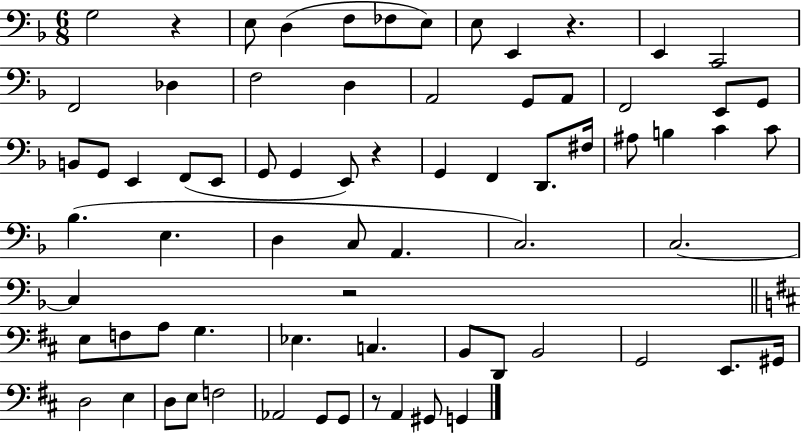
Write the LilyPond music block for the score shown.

{
  \clef bass
  \numericTimeSignature
  \time 6/8
  \key f \major
  g2 r4 | e8 d4( f8 fes8 e8) | e8 e,4 r4. | e,4 c,2 | \break f,2 des4 | f2 d4 | a,2 g,8 a,8 | f,2 e,8 g,8 | \break b,8 g,8 e,4 f,8( e,8 | g,8 g,4 e,8) r4 | g,4 f,4 d,8. fis16 | ais8 b4 c'4 c'8 | \break bes4.( e4. | d4 c8 a,4. | c2.) | c2.~ | \break c4 r2 | \bar "||" \break \key b \minor e8 f8 a8 g4. | ees4. c4. | b,8 d,8 b,2 | g,2 e,8. gis,16 | \break d2 e4 | d8 e8 f2 | aes,2 g,8 g,8 | r8 a,4 gis,8 g,4 | \break \bar "|."
}